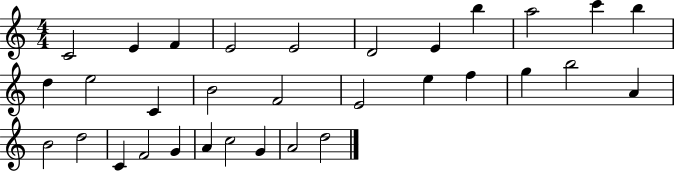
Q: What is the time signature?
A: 4/4